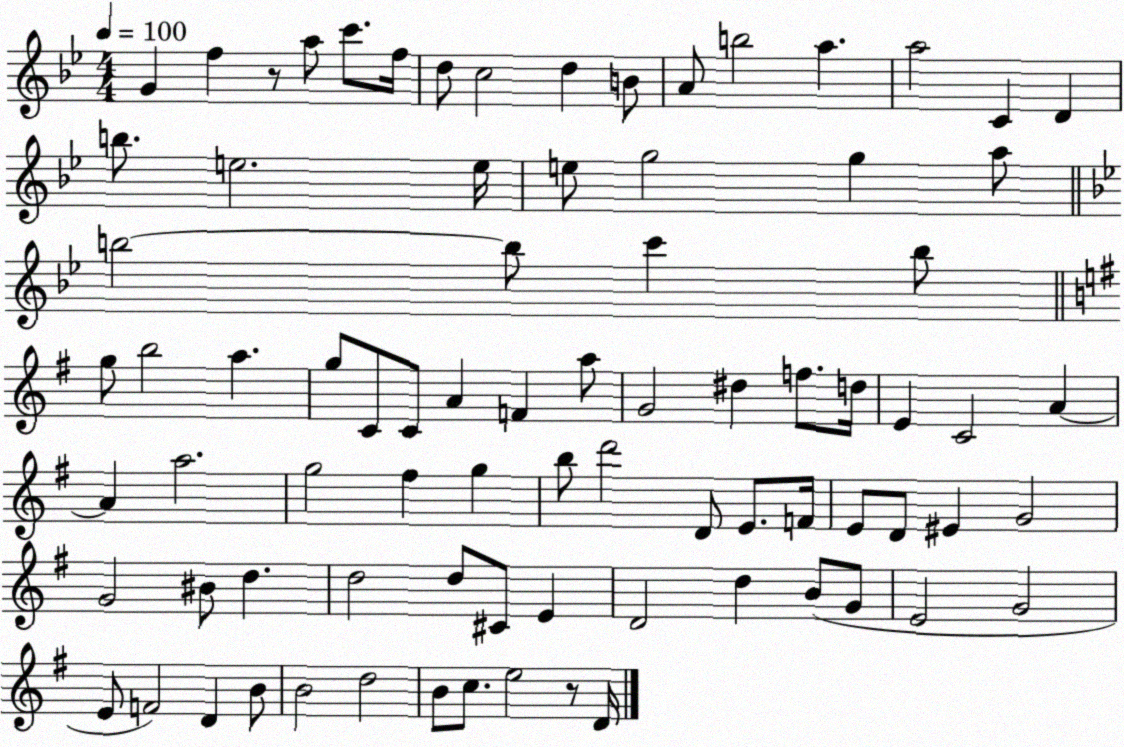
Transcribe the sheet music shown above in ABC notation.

X:1
T:
M:4/4
L:1/8
Q:1/4=100
K:Bb
G2 f2 z a c'3/2 f/2 | d c4 d2 =B | A =b4 a3 | a4 C2 D2 |
=b3/2 =e6 =e/2 | =e g4 g2 a ||
K:Bb
=b4- =b c'2 =b ||
K:G
g b4 a3 | g C C A2 =F2 a | G4 ^d2 =f3/2 =d/2 | E2 C4 A2- |
A2 a6 | g4 f2 g2 | b d'4 D E3/2 =F/2 | E D ^E2 G4 |
G4 ^B d3 | d4 d ^C E2 | D4 d2 (B G | E4 G4 |
E =F4) D2 B | B4 d4 | B c3/2 e4 z D/2 |]